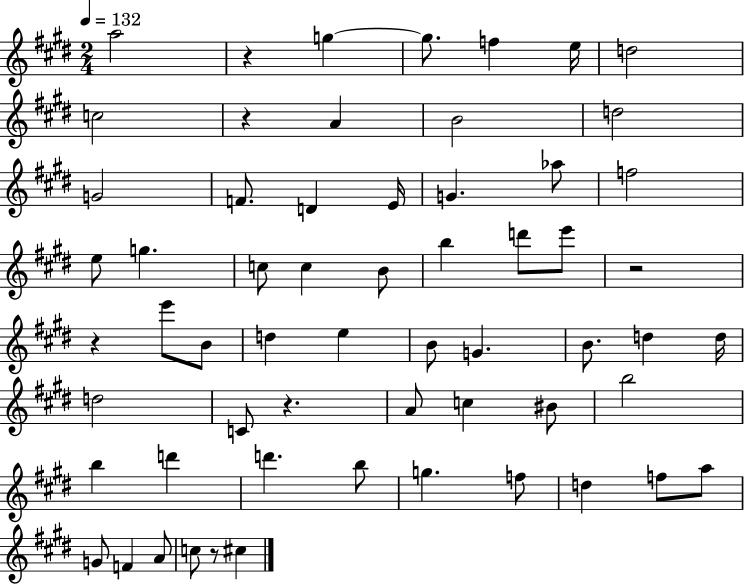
X:1
T:
M:2/4
L:1/8
Q:1/4=132
K:E
a4 | z2 =g2- | =g3/2 =f2 e/2 | =d4 |
=c4 | z2 A2 | B4 | =d4 |
=G4 | =F3/2 =D2 E/2 | =G3 _a | =f4 |
e =g3 | =c =c2 B | b2 =d' e' | z4 |
z2 e' B | =d2 e2 | B =G3 | B3/2 =d2 =d/2 |
=d4 | =C z3 | A =c2 ^B | b4 |
b2 =d'2 | =d'3 b | =g3 =f | =d2 =f a |
=G =F2 A | =c z ^c2 |]